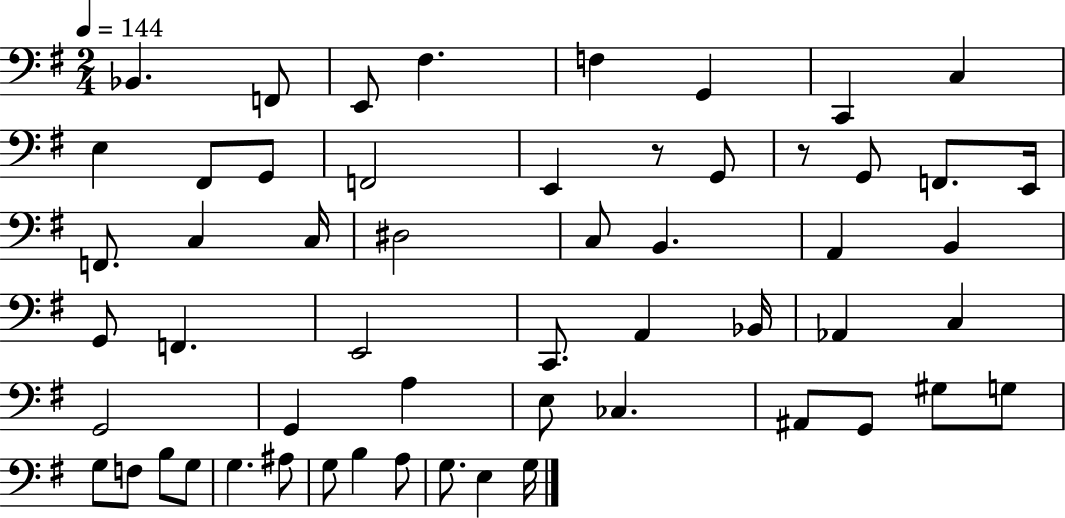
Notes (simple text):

Bb2/q. F2/e E2/e F#3/q. F3/q G2/q C2/q C3/q E3/q F#2/e G2/e F2/h E2/q R/e G2/e R/e G2/e F2/e. E2/s F2/e. C3/q C3/s D#3/h C3/e B2/q. A2/q B2/q G2/e F2/q. E2/h C2/e. A2/q Bb2/s Ab2/q C3/q G2/h G2/q A3/q E3/e Cb3/q. A#2/e G2/e G#3/e G3/e G3/e F3/e B3/e G3/e G3/q. A#3/e G3/e B3/q A3/e G3/e. E3/q G3/s